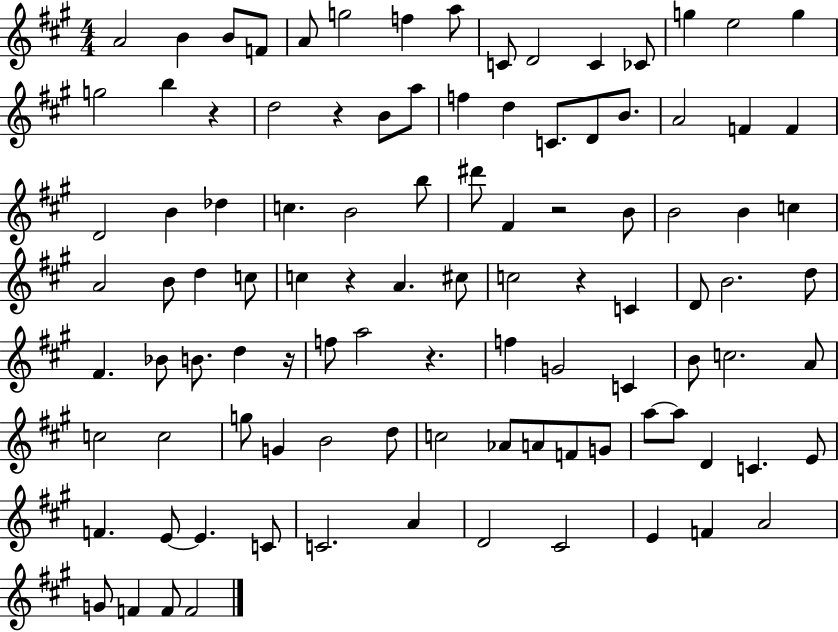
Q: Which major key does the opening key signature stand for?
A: A major